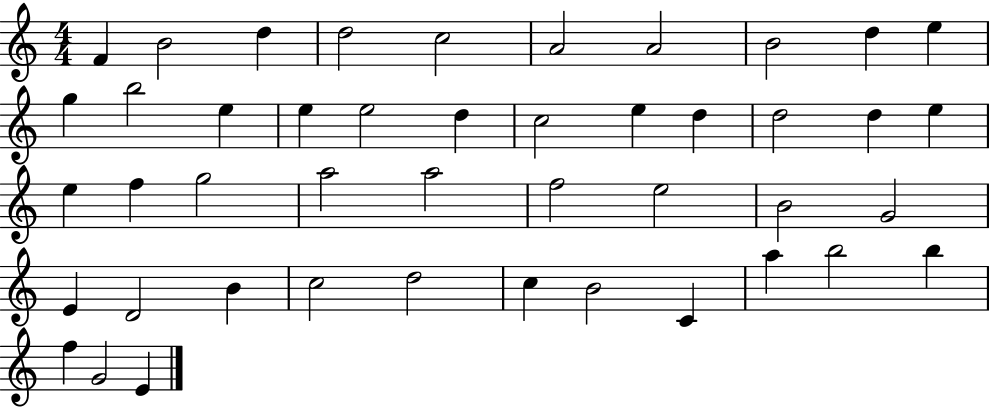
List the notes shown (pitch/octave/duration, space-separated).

F4/q B4/h D5/q D5/h C5/h A4/h A4/h B4/h D5/q E5/q G5/q B5/h E5/q E5/q E5/h D5/q C5/h E5/q D5/q D5/h D5/q E5/q E5/q F5/q G5/h A5/h A5/h F5/h E5/h B4/h G4/h E4/q D4/h B4/q C5/h D5/h C5/q B4/h C4/q A5/q B5/h B5/q F5/q G4/h E4/q